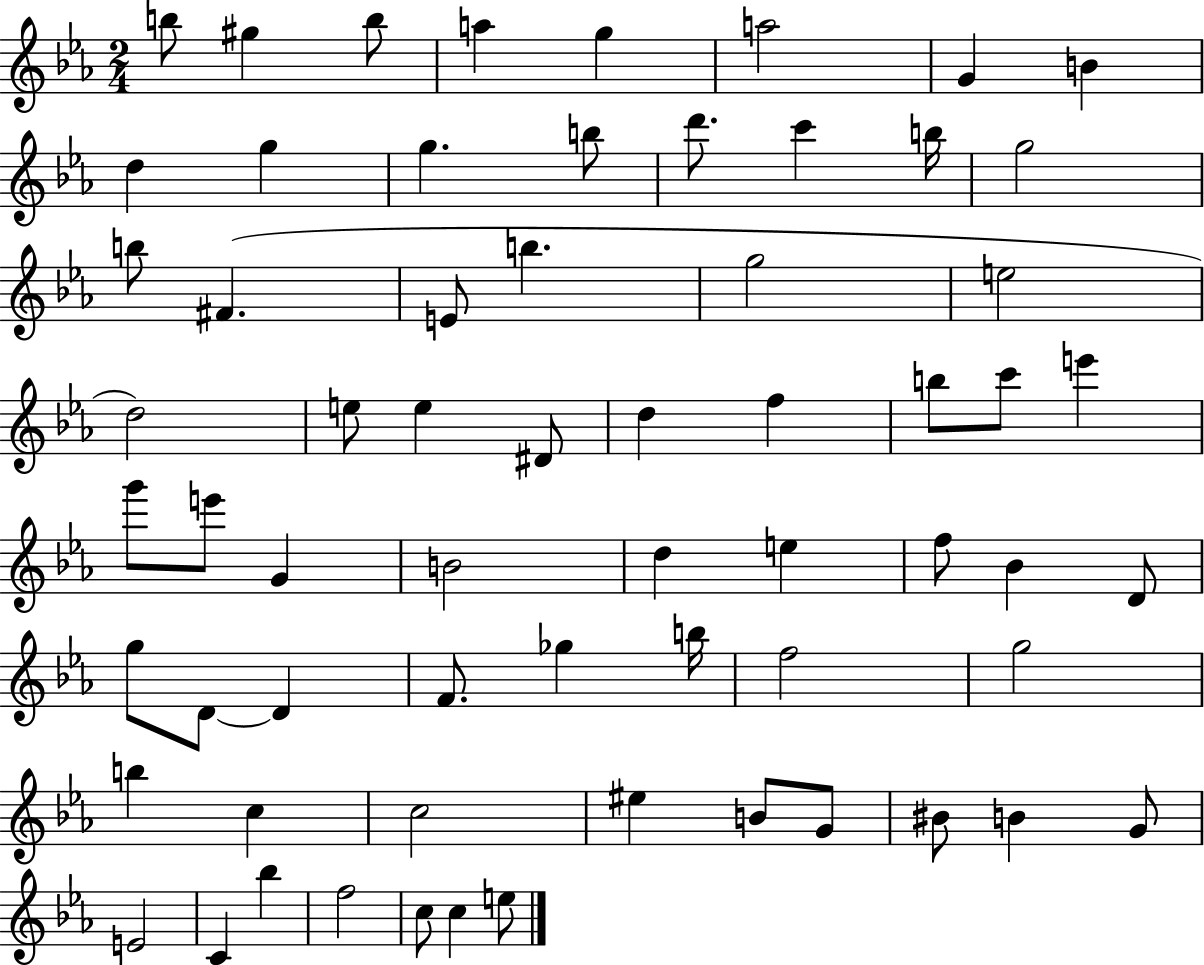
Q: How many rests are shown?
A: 0